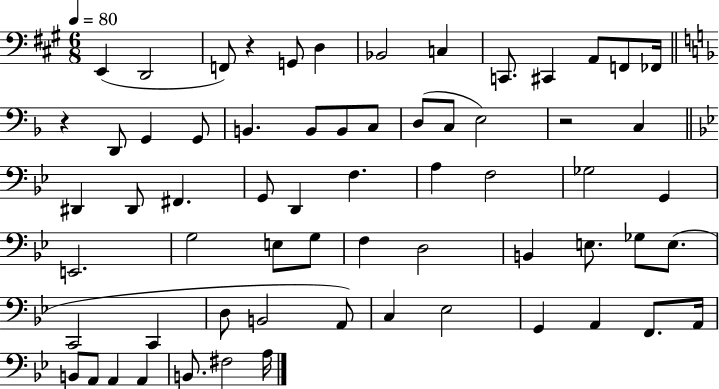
X:1
T:
M:6/8
L:1/8
Q:1/4=80
K:A clef=bass
(E,,2 D,,4 | =F,,) z2 =G,, D,2 | _B,,4 =C,2 | =C,,3/2 ^C,,2 A,, =F,, _F,,/2 ||
K:Dm clef=bass
z2 D,, G,,2 G,, | =B,,3 =B,, =B,, C, | (D, C, E,4) | z4 C,2 ||
K:Bb clef=bass
^D,,2 ^D,, ^F,,3 | G,, D,,2 F,3 | A,2 F,4 | _G,4 =G,,2 |
=E,,6 | G,4 =E, G, | F,2 D,4 | =B,,2 =E,3/2 _G, (=E,3/2 |
C,,4 C,,2 | D, =B,,4 A,,) | C,2 E,4 | G,,2 A,,2 F,,3/2 A,,/2 |
=B,, A,, A,,2 A,,2 | =B,,3/2 ^F,4 A,/2 |]